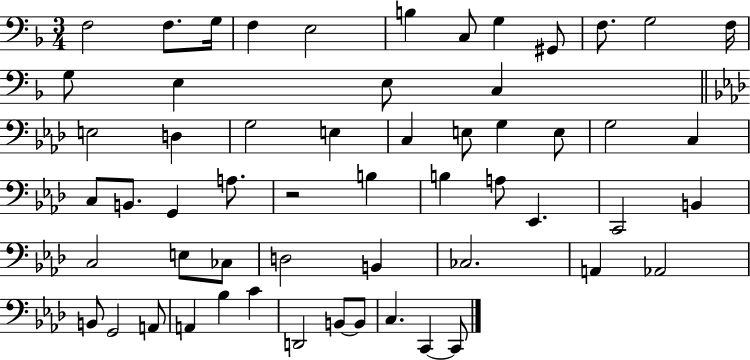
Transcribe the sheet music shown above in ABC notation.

X:1
T:
M:3/4
L:1/8
K:F clef=bass
F,4 F,3/2 G,/2 | F,2 E,4 | =B,2 C, G,2 ^G,, | F,3/2 G,4 F,/2 |
G, E,2 E, C,2 ||
K:Fm clef=bass
=E,4 =D,2 | G,4 =E,2 | C,2 =E, G,2 =E, | G,4 C,2 |
C, =B,,3/2 G,,2 =A,3/2 | z4 =B,2 | =B,2 =A, E,,3 | C,,4 =B,,2 |
C,4 =E, _C, | =D,4 =B,,2 | _C,6 | =A,,2 _A,,4 |
=B,, G,,4 =A,, | =A,,2 B,2 C2 | =D,,4 =B,,- =B,, | C,3 C,,2- C,, |]